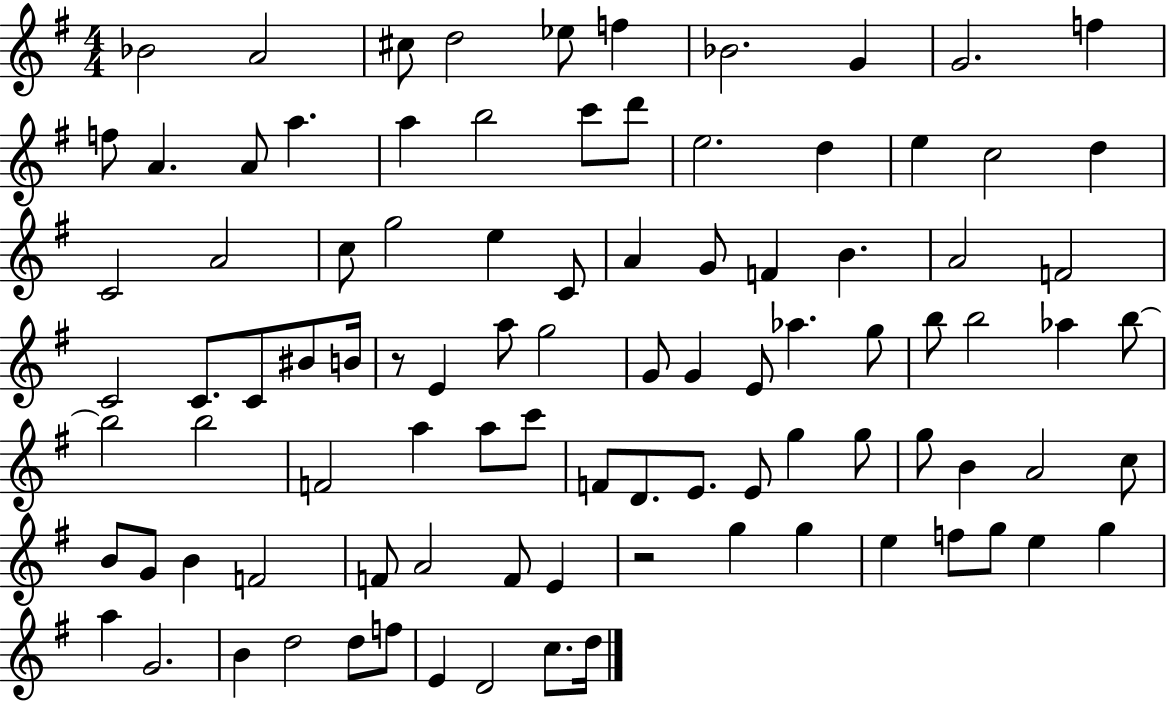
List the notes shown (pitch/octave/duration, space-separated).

Bb4/h A4/h C#5/e D5/h Eb5/e F5/q Bb4/h. G4/q G4/h. F5/q F5/e A4/q. A4/e A5/q. A5/q B5/h C6/e D6/e E5/h. D5/q E5/q C5/h D5/q C4/h A4/h C5/e G5/h E5/q C4/e A4/q G4/e F4/q B4/q. A4/h F4/h C4/h C4/e. C4/e B#4/e B4/s R/e E4/q A5/e G5/h G4/e G4/q E4/e Ab5/q. G5/e B5/e B5/h Ab5/q B5/e B5/h B5/h F4/h A5/q A5/e C6/e F4/e D4/e. E4/e. E4/e G5/q G5/e G5/e B4/q A4/h C5/e B4/e G4/e B4/q F4/h F4/e A4/h F4/e E4/q R/h G5/q G5/q E5/q F5/e G5/e E5/q G5/q A5/q G4/h. B4/q D5/h D5/e F5/e E4/q D4/h C5/e. D5/s